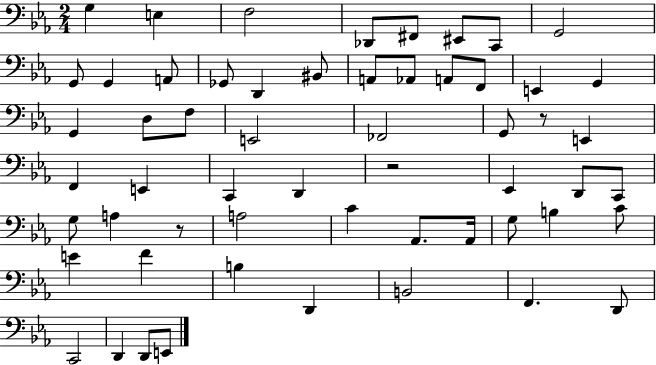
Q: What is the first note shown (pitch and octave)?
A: G3